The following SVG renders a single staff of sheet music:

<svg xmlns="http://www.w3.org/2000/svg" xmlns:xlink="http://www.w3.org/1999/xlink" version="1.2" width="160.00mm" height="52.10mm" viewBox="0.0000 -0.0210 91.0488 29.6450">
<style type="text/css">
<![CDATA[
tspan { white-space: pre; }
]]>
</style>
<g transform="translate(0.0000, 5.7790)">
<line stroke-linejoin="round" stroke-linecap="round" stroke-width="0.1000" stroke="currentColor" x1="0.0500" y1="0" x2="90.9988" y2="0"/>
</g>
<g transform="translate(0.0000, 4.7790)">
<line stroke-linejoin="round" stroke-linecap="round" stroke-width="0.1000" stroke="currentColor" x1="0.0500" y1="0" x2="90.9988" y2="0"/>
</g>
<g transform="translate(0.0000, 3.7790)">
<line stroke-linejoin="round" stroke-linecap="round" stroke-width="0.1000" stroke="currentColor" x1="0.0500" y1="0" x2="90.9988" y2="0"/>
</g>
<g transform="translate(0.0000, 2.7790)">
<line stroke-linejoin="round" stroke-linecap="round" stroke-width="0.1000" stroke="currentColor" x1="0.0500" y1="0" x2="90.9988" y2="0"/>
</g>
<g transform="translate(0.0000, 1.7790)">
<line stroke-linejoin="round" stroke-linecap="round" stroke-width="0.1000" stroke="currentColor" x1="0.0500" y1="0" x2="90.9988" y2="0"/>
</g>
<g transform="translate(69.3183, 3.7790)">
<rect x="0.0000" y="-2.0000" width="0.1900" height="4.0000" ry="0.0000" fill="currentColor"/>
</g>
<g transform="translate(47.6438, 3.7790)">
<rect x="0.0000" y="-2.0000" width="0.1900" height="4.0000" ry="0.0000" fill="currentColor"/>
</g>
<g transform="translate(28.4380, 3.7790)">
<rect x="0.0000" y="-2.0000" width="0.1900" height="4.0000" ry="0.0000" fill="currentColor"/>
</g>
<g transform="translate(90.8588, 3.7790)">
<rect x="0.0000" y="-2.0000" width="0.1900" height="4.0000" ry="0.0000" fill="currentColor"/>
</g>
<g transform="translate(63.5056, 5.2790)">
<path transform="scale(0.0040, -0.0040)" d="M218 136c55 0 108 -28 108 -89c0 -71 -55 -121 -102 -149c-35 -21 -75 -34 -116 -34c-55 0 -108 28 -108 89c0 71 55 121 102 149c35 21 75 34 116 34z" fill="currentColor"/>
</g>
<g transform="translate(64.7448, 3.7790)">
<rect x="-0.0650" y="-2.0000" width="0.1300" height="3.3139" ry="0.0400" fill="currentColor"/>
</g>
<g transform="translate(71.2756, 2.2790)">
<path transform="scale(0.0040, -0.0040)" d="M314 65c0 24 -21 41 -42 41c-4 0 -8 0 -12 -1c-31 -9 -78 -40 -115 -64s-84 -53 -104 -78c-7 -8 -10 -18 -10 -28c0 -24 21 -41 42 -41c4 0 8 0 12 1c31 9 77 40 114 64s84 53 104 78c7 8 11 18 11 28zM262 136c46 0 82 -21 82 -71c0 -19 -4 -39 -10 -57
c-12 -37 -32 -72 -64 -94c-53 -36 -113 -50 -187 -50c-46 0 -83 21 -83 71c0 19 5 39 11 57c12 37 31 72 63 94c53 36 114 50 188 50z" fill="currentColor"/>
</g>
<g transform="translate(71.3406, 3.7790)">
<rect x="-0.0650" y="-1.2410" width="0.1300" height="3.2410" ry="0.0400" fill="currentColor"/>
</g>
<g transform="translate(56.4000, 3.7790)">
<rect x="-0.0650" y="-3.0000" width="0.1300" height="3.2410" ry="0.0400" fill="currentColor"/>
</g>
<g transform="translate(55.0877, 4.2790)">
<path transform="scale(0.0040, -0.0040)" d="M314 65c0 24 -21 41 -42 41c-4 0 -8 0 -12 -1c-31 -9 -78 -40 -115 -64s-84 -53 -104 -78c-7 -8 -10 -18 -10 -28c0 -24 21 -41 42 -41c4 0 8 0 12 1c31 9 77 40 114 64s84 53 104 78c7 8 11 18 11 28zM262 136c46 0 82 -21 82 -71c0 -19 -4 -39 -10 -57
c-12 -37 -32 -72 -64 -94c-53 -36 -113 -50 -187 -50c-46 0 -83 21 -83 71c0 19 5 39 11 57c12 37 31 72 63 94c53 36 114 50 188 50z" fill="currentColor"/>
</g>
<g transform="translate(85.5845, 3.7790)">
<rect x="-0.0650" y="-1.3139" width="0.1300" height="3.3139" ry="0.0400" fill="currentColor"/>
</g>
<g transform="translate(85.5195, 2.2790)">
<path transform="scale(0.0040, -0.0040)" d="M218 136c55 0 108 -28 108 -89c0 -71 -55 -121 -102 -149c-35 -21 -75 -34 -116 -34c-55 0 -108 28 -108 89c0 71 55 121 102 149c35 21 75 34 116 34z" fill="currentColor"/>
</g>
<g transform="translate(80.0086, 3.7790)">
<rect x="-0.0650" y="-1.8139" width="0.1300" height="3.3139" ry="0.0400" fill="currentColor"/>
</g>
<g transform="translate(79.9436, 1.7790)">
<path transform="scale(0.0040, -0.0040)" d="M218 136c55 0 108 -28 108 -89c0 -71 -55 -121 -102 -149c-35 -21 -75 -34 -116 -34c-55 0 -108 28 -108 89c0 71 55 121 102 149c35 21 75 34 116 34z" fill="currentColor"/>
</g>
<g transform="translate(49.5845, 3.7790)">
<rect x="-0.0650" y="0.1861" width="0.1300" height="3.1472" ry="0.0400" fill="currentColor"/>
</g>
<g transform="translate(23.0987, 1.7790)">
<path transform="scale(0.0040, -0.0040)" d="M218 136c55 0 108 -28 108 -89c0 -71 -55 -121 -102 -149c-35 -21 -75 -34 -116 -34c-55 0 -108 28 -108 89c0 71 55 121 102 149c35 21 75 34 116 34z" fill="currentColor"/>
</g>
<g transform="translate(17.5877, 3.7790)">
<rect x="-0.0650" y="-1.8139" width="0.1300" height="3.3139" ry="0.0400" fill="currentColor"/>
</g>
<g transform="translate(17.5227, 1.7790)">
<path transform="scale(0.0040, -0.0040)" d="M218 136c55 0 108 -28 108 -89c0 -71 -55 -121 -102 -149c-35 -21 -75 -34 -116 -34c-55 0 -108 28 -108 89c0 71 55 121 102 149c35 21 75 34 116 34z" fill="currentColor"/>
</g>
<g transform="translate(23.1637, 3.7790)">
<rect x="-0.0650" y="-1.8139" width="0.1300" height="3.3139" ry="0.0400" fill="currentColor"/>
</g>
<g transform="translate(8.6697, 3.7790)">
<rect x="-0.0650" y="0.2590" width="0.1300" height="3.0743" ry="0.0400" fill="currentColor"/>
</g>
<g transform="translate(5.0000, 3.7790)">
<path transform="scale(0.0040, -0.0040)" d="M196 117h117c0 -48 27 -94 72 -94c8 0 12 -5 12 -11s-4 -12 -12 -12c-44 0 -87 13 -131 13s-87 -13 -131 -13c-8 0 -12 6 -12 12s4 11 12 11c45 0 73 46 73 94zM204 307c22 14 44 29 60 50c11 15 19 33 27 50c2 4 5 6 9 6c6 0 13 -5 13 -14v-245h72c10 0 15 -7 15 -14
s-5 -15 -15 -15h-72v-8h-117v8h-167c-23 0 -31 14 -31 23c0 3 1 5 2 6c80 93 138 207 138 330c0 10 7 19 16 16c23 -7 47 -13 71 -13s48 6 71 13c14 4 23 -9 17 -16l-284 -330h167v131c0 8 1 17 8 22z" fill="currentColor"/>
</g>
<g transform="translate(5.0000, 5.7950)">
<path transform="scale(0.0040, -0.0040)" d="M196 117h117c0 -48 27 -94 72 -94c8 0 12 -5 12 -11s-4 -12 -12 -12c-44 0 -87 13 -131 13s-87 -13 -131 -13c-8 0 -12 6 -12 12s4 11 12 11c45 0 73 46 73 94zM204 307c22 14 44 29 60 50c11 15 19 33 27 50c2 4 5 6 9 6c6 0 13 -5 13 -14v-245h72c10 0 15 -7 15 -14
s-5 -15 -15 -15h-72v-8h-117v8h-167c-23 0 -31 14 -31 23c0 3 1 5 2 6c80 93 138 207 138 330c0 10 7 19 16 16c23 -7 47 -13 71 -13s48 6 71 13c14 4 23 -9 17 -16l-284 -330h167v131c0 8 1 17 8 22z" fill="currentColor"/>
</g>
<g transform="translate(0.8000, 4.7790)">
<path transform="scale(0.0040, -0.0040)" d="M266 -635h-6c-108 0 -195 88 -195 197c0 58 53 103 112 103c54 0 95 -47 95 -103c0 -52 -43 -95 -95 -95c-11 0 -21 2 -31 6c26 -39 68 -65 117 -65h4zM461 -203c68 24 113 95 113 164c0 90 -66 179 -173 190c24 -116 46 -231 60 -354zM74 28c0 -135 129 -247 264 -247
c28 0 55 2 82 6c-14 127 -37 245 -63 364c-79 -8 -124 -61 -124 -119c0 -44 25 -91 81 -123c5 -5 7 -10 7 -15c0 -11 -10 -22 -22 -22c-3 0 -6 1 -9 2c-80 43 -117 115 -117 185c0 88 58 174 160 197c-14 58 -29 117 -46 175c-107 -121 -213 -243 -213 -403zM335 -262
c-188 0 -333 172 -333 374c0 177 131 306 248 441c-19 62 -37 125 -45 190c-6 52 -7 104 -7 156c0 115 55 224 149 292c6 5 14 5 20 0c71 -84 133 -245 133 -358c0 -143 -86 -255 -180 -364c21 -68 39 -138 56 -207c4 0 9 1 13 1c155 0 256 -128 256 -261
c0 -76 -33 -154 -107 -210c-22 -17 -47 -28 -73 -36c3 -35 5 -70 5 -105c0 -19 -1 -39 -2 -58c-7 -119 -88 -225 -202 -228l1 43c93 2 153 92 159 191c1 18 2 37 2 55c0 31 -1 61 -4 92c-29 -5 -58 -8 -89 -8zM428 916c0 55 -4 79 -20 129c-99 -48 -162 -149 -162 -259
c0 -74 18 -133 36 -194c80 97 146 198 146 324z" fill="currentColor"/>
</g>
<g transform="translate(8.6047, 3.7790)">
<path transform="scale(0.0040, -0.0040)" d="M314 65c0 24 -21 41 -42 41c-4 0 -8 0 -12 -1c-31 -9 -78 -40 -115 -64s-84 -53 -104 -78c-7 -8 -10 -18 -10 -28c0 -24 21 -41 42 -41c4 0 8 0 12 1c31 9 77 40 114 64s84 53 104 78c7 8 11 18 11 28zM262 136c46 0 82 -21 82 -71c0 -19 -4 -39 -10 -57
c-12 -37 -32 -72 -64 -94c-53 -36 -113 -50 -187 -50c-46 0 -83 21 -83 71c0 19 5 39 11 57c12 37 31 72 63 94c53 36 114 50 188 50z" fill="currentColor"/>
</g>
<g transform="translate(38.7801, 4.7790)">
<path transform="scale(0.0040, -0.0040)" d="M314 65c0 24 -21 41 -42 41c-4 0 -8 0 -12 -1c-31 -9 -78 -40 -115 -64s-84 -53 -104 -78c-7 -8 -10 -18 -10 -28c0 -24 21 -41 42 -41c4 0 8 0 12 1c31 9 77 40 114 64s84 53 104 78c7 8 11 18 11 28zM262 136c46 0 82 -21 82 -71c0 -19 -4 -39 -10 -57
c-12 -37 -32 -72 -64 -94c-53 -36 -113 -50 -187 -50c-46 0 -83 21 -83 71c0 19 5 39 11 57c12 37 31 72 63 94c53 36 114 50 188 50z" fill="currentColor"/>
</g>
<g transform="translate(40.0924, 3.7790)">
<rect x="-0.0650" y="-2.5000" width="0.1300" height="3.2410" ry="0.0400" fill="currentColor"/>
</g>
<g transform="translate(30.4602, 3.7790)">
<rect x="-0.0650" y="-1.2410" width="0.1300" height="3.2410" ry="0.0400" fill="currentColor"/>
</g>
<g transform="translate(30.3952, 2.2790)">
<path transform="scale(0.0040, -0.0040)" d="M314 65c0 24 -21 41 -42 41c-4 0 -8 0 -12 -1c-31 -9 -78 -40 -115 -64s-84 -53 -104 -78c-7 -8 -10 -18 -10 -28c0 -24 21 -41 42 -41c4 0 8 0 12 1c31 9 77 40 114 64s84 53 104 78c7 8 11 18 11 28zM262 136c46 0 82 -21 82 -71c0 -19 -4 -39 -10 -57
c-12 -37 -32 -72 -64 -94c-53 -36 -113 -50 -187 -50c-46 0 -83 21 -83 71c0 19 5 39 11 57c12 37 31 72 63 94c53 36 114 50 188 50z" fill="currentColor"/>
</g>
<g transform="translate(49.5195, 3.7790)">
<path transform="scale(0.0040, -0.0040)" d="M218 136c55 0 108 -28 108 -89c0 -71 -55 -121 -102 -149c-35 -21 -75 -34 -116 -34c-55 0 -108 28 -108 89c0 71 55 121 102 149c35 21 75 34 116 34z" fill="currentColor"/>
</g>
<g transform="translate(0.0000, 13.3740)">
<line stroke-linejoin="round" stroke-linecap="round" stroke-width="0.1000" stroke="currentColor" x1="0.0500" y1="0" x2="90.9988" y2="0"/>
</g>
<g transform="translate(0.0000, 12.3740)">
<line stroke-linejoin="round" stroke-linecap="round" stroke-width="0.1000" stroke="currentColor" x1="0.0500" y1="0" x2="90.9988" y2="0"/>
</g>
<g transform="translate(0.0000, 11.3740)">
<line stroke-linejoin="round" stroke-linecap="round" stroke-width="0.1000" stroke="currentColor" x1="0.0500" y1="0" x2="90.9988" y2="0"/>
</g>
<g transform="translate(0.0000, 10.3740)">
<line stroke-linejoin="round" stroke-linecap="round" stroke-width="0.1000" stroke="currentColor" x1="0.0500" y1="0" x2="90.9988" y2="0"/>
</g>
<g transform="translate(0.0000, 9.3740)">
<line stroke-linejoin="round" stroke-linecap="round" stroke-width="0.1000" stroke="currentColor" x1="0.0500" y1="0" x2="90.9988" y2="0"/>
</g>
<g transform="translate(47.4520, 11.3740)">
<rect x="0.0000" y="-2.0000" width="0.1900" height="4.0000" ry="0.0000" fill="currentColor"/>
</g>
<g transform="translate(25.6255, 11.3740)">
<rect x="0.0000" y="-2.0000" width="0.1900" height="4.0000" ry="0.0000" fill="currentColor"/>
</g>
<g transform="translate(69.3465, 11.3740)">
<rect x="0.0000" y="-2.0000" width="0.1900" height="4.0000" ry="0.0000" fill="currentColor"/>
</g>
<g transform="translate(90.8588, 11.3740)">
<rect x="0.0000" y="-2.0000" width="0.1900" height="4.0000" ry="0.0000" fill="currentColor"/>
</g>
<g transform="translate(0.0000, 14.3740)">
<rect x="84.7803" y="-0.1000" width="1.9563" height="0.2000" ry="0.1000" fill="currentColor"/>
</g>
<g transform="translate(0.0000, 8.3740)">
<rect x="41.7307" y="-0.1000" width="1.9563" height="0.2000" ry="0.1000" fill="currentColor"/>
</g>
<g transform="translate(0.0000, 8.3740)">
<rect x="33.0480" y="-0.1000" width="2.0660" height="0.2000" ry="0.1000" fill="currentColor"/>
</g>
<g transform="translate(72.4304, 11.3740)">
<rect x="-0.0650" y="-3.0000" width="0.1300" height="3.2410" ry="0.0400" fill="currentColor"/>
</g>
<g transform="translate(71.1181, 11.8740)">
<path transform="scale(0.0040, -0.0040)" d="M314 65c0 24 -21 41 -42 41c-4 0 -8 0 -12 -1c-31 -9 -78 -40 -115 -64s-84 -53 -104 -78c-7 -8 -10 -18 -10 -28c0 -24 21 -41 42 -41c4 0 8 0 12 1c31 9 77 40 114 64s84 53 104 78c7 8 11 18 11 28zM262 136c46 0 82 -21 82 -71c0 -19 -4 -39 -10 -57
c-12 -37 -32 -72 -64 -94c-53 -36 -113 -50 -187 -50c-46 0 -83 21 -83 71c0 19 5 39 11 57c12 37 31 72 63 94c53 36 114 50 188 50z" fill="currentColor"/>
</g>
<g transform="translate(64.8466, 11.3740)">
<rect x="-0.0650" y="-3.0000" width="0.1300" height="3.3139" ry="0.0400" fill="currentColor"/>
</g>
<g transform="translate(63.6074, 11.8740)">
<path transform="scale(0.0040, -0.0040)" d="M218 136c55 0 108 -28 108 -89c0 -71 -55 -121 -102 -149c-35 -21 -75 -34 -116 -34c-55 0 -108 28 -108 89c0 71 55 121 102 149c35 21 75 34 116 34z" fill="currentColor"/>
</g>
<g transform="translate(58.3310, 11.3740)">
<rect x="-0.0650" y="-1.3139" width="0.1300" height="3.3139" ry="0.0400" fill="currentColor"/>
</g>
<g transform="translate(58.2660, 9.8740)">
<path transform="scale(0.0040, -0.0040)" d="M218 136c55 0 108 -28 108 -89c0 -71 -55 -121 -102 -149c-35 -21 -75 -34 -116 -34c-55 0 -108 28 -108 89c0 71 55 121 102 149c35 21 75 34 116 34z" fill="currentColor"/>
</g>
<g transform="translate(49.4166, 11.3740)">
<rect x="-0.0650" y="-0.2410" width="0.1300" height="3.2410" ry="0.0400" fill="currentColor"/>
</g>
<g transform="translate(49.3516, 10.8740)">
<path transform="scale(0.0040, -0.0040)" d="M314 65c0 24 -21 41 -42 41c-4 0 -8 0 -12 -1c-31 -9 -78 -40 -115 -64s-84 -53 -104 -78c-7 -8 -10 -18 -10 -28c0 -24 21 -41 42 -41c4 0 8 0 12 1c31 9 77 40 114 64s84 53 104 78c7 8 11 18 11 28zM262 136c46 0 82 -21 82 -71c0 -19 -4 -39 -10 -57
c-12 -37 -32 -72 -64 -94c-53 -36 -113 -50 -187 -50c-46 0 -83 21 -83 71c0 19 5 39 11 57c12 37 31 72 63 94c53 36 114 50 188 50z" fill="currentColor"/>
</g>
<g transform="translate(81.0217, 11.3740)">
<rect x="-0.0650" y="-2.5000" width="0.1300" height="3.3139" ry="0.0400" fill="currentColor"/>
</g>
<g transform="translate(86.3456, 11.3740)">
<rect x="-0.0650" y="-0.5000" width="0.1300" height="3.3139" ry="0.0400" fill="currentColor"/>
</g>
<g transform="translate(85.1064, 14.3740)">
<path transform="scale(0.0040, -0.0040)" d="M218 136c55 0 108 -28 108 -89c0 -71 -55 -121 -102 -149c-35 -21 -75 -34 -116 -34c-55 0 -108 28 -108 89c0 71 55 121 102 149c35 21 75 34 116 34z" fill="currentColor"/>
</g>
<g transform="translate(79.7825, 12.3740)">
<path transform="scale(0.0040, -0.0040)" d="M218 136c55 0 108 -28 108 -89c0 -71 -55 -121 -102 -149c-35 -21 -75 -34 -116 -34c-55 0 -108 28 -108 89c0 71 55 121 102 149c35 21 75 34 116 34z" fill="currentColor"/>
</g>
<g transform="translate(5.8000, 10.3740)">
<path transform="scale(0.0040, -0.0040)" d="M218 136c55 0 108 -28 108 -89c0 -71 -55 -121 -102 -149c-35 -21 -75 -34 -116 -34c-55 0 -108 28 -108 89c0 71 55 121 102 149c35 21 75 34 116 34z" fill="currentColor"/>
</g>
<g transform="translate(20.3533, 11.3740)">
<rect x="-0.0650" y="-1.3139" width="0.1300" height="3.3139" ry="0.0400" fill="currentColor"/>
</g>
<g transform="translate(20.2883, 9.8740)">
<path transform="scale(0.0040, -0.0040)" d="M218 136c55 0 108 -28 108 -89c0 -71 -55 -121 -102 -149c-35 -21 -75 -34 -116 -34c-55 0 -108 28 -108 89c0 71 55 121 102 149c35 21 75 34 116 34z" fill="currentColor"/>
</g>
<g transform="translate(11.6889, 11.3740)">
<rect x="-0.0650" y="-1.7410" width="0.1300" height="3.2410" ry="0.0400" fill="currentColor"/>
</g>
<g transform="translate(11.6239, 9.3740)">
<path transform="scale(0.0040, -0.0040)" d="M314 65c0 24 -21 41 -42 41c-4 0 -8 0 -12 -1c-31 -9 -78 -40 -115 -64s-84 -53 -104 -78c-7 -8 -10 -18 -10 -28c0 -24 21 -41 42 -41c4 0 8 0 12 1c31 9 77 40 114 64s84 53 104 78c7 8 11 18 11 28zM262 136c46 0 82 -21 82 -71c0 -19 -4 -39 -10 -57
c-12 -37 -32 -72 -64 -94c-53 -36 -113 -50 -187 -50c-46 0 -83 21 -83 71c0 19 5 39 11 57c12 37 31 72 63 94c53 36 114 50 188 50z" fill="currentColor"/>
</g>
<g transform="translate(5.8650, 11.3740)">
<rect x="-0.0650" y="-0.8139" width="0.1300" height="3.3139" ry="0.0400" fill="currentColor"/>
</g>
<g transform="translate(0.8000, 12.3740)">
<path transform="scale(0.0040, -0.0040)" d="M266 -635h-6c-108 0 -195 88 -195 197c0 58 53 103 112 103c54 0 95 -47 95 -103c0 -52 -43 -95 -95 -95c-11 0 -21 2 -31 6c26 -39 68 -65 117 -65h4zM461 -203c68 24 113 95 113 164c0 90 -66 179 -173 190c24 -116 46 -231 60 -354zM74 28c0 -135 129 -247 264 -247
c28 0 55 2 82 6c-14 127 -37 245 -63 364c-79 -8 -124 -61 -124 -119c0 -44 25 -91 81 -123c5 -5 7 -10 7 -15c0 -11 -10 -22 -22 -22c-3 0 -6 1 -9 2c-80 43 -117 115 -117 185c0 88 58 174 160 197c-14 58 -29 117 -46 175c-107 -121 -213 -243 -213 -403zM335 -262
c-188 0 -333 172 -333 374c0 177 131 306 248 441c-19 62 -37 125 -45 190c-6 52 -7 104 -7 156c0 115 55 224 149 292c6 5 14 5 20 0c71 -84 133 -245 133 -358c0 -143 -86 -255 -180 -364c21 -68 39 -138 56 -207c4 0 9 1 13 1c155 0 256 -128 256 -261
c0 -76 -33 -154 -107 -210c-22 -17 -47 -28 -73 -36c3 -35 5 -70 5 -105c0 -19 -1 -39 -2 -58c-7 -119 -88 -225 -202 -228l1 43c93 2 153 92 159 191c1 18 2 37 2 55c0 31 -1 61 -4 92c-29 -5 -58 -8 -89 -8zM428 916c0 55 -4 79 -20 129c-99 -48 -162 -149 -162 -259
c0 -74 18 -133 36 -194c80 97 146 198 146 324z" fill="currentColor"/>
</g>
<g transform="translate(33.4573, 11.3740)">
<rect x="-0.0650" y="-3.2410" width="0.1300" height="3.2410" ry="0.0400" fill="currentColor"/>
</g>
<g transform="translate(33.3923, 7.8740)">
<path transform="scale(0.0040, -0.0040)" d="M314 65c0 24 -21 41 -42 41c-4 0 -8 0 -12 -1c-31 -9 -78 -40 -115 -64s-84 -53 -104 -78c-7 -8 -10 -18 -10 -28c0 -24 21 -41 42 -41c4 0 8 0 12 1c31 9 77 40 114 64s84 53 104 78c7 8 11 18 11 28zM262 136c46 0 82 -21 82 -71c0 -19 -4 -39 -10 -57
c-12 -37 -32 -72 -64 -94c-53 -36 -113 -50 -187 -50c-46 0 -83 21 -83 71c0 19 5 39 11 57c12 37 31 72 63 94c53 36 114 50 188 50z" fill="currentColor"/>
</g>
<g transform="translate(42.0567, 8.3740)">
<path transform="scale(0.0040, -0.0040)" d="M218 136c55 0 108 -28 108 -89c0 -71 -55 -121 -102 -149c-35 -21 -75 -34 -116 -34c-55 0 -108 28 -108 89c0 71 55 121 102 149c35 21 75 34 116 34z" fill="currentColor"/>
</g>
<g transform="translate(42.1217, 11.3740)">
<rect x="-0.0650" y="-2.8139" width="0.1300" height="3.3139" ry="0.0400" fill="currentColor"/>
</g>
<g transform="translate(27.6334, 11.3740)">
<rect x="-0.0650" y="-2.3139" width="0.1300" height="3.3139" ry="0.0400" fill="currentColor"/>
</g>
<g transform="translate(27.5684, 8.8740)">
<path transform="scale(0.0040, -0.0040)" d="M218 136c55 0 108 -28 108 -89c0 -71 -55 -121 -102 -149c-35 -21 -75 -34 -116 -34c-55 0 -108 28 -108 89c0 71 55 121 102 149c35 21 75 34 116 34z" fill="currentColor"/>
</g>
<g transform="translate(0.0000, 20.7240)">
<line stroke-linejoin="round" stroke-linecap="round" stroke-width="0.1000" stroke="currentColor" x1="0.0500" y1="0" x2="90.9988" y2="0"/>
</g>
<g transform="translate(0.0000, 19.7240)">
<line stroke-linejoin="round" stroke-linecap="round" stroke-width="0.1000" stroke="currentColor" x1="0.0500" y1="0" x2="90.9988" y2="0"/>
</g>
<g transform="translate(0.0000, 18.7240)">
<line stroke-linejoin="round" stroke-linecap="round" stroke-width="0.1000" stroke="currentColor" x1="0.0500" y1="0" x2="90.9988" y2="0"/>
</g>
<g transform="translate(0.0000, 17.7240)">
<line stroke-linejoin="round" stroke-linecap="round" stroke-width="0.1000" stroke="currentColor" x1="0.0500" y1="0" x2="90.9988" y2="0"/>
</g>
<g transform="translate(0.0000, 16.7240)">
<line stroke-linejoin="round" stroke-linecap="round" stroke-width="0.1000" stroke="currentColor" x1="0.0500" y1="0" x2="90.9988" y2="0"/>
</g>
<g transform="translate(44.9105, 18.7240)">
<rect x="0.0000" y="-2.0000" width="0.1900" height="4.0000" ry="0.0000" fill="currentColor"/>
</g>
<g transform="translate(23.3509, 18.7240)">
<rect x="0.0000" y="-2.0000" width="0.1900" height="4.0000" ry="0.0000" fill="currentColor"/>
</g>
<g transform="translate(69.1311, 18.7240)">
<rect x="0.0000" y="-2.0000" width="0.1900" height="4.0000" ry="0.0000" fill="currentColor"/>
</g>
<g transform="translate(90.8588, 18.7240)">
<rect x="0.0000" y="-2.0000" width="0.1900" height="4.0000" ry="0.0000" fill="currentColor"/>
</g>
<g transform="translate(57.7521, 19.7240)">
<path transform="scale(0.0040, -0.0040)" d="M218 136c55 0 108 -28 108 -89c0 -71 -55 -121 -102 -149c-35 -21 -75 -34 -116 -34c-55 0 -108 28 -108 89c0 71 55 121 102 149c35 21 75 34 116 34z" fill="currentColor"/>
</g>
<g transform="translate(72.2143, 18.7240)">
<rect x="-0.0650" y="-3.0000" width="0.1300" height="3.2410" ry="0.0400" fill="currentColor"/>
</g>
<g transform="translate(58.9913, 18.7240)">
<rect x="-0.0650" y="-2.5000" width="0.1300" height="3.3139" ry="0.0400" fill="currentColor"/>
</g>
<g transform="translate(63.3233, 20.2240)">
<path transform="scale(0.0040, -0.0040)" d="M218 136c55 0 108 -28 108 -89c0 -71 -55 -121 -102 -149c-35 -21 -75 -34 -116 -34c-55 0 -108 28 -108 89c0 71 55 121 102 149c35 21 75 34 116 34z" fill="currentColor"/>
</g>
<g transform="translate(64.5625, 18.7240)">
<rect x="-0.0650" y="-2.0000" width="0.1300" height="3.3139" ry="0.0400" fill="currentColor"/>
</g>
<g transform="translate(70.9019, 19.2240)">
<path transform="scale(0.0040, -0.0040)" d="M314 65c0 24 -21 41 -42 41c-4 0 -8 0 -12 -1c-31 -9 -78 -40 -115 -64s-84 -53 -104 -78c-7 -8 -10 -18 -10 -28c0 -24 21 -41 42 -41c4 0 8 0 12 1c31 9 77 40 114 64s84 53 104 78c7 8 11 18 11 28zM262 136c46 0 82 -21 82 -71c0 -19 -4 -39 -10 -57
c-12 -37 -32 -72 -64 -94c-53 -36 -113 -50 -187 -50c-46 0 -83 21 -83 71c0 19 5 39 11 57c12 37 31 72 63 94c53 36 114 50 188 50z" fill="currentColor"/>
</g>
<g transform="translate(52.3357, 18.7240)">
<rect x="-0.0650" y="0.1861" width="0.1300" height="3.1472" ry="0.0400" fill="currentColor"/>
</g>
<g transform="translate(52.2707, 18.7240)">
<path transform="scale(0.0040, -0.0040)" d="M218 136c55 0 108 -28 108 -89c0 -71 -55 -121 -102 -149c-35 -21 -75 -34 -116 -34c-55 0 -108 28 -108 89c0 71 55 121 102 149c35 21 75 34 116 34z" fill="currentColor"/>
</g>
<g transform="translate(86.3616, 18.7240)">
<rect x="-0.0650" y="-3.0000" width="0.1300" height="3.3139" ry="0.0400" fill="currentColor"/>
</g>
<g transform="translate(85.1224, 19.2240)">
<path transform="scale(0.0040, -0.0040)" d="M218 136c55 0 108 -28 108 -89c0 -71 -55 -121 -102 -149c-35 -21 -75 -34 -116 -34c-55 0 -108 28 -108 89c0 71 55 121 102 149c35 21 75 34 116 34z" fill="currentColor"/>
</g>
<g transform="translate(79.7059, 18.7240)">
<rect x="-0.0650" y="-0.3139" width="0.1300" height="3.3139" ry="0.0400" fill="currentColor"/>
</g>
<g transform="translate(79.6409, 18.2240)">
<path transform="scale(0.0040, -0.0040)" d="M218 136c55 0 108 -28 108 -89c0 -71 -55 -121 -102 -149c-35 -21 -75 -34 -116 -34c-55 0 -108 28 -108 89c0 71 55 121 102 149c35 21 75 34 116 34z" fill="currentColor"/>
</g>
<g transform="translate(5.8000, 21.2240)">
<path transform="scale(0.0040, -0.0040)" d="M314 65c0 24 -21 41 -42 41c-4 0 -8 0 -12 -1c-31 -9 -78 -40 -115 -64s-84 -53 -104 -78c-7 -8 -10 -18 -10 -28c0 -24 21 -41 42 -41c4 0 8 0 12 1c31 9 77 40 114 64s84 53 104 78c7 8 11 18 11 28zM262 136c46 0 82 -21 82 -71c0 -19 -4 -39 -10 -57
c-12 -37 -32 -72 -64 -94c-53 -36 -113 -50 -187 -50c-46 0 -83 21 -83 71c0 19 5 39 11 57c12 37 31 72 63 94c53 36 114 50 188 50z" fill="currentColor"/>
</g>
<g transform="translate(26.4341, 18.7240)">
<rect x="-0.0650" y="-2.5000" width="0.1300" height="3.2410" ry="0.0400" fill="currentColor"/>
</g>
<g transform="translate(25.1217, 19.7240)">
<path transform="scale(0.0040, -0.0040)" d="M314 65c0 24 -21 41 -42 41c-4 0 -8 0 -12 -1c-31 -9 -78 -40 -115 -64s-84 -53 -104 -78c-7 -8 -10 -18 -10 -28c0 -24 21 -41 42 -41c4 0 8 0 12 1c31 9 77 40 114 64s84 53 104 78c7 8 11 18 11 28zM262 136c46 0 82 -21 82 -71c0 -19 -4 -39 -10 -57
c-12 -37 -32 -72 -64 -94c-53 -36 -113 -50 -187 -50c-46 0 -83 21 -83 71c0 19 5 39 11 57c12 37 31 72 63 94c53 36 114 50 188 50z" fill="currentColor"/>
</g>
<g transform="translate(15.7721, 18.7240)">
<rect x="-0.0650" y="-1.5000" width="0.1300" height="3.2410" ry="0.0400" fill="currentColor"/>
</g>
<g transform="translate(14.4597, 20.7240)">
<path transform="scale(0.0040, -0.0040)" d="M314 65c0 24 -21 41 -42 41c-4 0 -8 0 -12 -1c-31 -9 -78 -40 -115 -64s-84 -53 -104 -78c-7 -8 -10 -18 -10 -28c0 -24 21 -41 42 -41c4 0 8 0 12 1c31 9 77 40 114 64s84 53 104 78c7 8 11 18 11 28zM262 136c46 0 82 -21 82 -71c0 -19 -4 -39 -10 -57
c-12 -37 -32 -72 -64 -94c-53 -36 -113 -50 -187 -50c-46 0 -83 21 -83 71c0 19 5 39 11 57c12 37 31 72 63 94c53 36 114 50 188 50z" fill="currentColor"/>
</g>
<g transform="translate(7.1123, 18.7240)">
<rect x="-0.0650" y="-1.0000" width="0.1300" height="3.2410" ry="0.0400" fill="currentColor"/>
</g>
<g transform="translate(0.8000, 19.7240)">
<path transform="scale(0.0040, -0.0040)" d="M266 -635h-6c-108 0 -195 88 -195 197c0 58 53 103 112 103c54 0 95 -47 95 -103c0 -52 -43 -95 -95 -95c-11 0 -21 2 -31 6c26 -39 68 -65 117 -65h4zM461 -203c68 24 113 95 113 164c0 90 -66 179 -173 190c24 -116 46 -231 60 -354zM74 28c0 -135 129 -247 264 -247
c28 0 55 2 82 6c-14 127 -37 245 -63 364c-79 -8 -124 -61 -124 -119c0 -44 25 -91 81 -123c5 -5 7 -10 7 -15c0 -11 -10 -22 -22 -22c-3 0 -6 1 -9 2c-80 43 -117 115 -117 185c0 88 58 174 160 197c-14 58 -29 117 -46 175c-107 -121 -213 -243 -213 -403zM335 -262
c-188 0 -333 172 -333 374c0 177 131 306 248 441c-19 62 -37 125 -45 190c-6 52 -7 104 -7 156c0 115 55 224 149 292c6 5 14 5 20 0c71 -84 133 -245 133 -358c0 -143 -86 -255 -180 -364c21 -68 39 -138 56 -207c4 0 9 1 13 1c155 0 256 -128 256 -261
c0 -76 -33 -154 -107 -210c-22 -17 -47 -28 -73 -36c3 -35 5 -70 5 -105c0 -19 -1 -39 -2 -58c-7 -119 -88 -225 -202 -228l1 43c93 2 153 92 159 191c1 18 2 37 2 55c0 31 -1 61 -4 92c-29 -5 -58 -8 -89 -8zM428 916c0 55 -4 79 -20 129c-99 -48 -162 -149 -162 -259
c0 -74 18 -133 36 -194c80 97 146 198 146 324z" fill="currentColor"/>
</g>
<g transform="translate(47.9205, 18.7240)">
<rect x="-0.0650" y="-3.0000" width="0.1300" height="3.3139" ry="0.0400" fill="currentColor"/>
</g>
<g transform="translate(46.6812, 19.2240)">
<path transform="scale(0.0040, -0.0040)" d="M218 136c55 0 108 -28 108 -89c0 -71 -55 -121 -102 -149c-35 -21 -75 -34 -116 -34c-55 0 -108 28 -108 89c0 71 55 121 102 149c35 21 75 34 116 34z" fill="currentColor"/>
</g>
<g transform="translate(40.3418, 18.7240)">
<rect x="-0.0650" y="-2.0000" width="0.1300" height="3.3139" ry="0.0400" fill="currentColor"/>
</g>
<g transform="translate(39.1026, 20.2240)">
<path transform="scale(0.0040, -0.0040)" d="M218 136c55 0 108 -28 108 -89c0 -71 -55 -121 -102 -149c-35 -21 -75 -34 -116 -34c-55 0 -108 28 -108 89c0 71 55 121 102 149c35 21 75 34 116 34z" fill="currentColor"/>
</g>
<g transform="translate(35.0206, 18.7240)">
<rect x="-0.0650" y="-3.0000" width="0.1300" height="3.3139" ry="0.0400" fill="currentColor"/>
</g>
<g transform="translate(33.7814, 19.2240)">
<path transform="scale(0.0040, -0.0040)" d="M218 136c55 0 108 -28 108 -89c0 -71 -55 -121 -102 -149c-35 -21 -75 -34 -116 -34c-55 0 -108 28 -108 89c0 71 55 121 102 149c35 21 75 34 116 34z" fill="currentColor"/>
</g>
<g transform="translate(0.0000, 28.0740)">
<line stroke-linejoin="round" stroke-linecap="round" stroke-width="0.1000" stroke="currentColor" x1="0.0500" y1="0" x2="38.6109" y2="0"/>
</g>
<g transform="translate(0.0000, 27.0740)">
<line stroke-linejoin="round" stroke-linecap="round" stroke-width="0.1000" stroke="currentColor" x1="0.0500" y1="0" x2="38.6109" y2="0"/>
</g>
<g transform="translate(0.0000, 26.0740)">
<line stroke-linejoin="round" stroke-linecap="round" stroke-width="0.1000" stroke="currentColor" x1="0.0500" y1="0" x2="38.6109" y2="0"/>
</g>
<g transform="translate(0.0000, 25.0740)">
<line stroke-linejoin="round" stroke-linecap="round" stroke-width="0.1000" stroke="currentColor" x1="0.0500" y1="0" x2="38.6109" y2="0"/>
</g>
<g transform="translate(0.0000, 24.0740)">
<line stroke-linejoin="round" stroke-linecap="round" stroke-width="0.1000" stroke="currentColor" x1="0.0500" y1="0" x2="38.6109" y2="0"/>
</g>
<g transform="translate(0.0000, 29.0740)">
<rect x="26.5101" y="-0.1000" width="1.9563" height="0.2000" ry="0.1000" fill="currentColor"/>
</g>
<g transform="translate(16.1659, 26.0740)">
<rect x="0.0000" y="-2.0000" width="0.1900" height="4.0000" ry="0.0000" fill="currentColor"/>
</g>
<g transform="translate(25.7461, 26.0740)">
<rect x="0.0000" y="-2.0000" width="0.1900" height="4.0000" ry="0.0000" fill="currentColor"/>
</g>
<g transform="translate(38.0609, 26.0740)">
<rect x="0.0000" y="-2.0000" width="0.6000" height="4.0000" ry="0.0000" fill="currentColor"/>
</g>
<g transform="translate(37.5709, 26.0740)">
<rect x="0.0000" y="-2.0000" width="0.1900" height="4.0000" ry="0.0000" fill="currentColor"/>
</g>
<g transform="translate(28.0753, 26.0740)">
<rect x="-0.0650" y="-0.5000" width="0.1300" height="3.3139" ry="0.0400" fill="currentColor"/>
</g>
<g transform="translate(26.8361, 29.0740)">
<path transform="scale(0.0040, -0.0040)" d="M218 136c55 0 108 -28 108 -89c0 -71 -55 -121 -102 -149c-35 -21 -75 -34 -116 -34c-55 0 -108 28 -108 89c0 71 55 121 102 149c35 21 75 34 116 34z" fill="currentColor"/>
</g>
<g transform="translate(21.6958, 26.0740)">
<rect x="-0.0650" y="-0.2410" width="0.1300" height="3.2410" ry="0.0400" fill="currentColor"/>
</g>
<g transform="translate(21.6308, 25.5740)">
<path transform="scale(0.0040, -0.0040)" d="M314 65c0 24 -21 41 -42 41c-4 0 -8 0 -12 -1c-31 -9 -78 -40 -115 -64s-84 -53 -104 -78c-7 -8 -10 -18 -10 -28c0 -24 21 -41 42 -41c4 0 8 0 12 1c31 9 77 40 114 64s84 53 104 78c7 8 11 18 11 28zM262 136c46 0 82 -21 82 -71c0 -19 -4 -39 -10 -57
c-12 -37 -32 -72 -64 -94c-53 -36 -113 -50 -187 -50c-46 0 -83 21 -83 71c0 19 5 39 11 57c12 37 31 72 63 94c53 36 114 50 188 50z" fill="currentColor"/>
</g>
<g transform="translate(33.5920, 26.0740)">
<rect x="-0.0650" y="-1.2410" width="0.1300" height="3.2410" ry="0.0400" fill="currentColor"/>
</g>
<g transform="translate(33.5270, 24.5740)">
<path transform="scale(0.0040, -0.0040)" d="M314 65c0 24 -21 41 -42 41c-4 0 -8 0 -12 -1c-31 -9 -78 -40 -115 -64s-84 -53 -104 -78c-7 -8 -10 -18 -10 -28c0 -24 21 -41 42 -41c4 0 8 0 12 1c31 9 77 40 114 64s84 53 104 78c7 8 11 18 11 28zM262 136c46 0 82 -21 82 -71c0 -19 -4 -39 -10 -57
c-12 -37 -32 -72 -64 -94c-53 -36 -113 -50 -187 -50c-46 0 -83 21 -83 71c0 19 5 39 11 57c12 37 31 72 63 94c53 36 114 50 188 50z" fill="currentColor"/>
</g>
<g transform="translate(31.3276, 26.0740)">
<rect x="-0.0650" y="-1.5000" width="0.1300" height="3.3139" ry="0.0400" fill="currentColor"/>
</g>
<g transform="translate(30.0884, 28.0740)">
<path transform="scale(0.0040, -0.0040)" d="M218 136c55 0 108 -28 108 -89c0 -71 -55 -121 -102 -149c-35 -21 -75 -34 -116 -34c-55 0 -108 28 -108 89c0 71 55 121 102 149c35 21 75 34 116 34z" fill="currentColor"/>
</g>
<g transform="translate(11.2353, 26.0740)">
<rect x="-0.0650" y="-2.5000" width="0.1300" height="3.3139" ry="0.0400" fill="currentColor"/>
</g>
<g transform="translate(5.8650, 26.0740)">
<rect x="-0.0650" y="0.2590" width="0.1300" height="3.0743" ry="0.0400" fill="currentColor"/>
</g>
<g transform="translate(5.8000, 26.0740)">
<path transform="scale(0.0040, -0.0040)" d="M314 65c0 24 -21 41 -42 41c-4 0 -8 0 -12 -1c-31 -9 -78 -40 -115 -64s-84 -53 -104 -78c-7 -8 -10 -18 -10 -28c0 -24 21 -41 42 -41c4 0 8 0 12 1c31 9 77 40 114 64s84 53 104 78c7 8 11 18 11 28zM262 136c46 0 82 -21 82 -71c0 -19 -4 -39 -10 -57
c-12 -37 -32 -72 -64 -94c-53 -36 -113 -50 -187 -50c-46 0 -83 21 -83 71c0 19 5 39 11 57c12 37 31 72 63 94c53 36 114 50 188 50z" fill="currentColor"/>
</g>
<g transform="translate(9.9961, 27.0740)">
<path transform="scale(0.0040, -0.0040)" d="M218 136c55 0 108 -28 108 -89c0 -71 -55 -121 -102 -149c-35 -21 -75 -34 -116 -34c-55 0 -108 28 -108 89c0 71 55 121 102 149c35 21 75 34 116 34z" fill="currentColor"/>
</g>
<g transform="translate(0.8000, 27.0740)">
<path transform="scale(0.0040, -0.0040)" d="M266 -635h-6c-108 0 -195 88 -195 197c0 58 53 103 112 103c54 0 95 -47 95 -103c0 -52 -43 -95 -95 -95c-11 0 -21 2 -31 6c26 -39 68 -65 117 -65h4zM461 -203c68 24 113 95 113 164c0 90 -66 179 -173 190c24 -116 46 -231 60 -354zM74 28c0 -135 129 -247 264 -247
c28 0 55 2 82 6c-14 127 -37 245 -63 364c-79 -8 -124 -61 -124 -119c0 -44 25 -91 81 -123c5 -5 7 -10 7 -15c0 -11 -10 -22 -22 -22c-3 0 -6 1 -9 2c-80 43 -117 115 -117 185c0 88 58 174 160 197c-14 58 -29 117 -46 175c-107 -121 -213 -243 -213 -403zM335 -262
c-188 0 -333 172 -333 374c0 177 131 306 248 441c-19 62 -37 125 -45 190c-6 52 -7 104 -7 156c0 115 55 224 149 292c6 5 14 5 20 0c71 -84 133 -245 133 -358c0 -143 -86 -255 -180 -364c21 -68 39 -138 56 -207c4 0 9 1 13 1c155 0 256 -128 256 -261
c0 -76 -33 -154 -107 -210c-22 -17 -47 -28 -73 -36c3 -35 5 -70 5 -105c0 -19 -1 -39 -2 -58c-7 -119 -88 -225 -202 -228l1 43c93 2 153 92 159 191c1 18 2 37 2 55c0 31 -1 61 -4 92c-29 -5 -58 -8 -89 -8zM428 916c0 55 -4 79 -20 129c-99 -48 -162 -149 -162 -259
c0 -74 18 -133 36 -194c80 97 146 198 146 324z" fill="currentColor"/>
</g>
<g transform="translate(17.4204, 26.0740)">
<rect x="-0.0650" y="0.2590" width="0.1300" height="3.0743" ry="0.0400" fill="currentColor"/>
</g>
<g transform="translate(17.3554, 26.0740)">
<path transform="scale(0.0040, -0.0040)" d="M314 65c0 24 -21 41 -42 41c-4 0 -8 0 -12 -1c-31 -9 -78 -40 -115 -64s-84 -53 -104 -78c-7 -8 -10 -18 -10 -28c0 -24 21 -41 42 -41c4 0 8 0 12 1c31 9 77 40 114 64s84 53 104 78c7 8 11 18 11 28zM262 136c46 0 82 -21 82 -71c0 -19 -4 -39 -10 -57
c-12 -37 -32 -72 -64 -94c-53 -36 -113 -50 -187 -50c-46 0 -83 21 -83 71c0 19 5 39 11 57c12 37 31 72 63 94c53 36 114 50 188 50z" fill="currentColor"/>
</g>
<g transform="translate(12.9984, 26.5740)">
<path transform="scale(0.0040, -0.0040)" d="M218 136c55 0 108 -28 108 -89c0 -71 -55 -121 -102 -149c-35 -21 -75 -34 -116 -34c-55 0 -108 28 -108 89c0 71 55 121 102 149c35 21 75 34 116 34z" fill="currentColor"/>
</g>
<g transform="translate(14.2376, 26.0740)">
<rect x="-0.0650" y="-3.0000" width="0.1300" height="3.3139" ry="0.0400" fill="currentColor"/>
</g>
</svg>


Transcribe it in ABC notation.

X:1
T:
M:4/4
L:1/8
K:C
B4 f2 f2 | e4 G4 | B2 A4 F2 | e4 f2 e2 |
d2 f4 e2 | g2 b4 a2 | c4 e2 A2 | A4 G2 C2 |
D4 E4 | G4 A2 F2 | A2 B2 G2 F2 | A4 c2 A2 |
B4 G2 A2 | B4 c4 | C2 E2 e4 |]